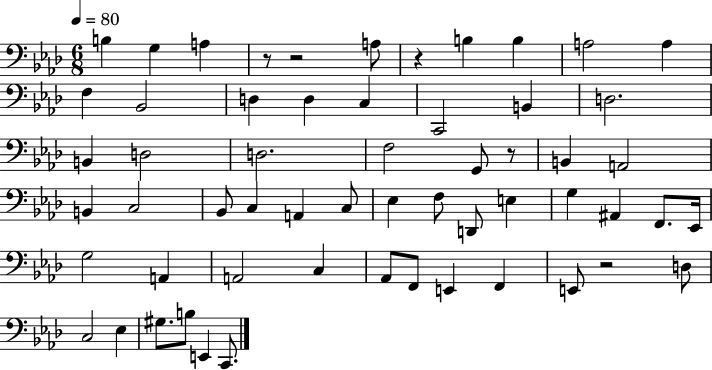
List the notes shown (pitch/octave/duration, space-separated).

B3/q G3/q A3/q R/e R/h A3/e R/q B3/q B3/q A3/h A3/q F3/q Bb2/h D3/q D3/q C3/q C2/h B2/q D3/h. B2/q D3/h D3/h. F3/h G2/e R/e B2/q A2/h B2/q C3/h Bb2/e C3/q A2/q C3/e Eb3/q F3/e D2/e E3/q G3/q A#2/q F2/e. Eb2/s G3/h A2/q A2/h C3/q Ab2/e F2/e E2/q F2/q E2/e R/h D3/e C3/h Eb3/q G#3/e. B3/e E2/q C2/e.